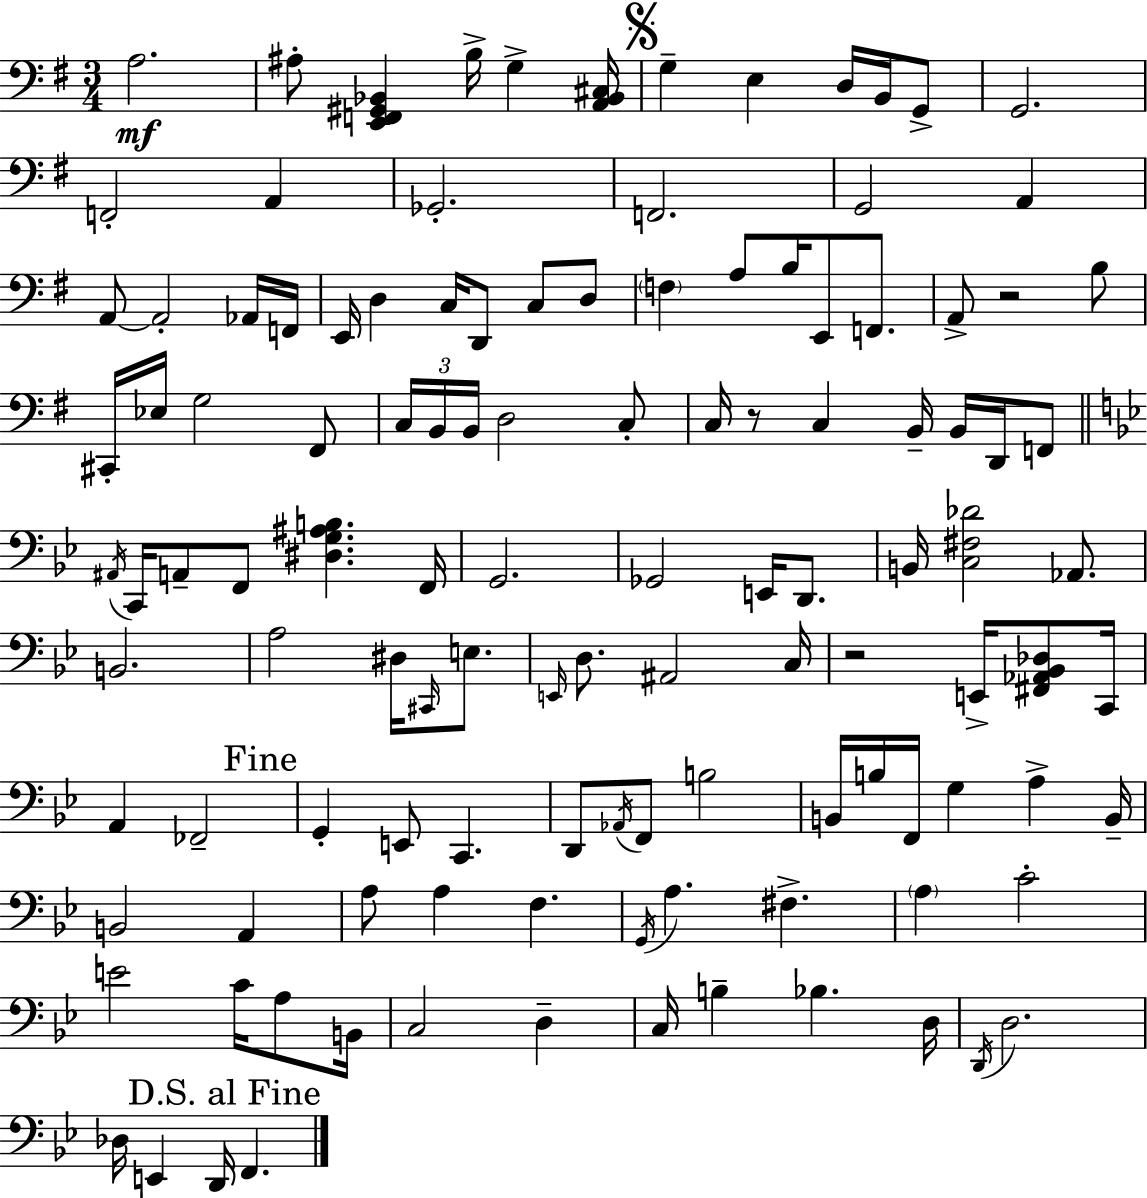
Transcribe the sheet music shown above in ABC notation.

X:1
T:
M:3/4
L:1/8
K:G clef=bass
!mf!A,6 | .^A, [E,,=F,,^G,,_B,,]2 !accent!=B,/2 !accent!=G,2 [=A,,_B,,^C,]/2 !segno!| !tenuto!G,2 E,2 D,/2 B,,/2 !accent!G,, | G,,6 |
.=F,,4 A,,2 | ._G,,6 | =F,,6 | G,,4 A,,2 |
A,,- .A,,4 _A,,/2 =F,,/2 | E,,/2 D,2 C,/2 D,, C, D, | =F,2 A, B,/2 E,, =F,,3/2 | !accent!A,, z4 B, |
.^C,,/2 _E,/2 G,4 F,, | (3C,/2 B,,/2 B,,/2 D,4 .C, | C,/2 z C,2 !tenuto!B,,/2 B,,/2 D,,/2 =F,, ||
K:Bb clef=bass
{/^A,,/2} C,,/2 !tenuto!=A,, F,, [^D,G,^A,=B,]3 F,,/2 | G,,6 | _G,,4 =E,,/2 D,,3/2 | =B,,/2 [C,^F,_D]4 _A,,3/2 |
=B,,6 | A,4 ^D,/2 {^C,,/2} =E,3/2 | {=E,,/2} D,3/2 ^A,,4 C,/2 | z4 !accent!=E,,/2 [^F,,_A,,B,,_D,] C,,/2 |
A,,2 !tenuto!_F,,4 "^Fine"| .G,,2 =E,, C,,3 | D,, {/_A,,/2} F,, =B,4 | =B,,/2 =B,/2 F,,/2 G,2 !accent!A,2 !tenuto!=B,,/2 |
=B,,4 A,,2 | A, A,2 F,3 | {/G,,/2} A,3 !accent!^F,3 | A,2 .C4 |
=E4 C/2 A, =B,,/2 | C,4 !tenuto!D,2 | C,/2 !tenuto!=B,2 _B,3 D,/2 | {/D,,/2} D,6 |
_D,/2 =E,,2 =D,,/2 F,,3 "^D.S. al Fine"|]